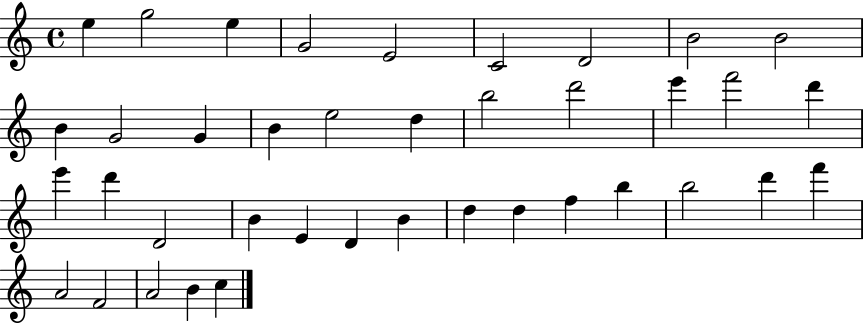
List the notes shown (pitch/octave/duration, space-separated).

E5/q G5/h E5/q G4/h E4/h C4/h D4/h B4/h B4/h B4/q G4/h G4/q B4/q E5/h D5/q B5/h D6/h E6/q F6/h D6/q E6/q D6/q D4/h B4/q E4/q D4/q B4/q D5/q D5/q F5/q B5/q B5/h D6/q F6/q A4/h F4/h A4/h B4/q C5/q